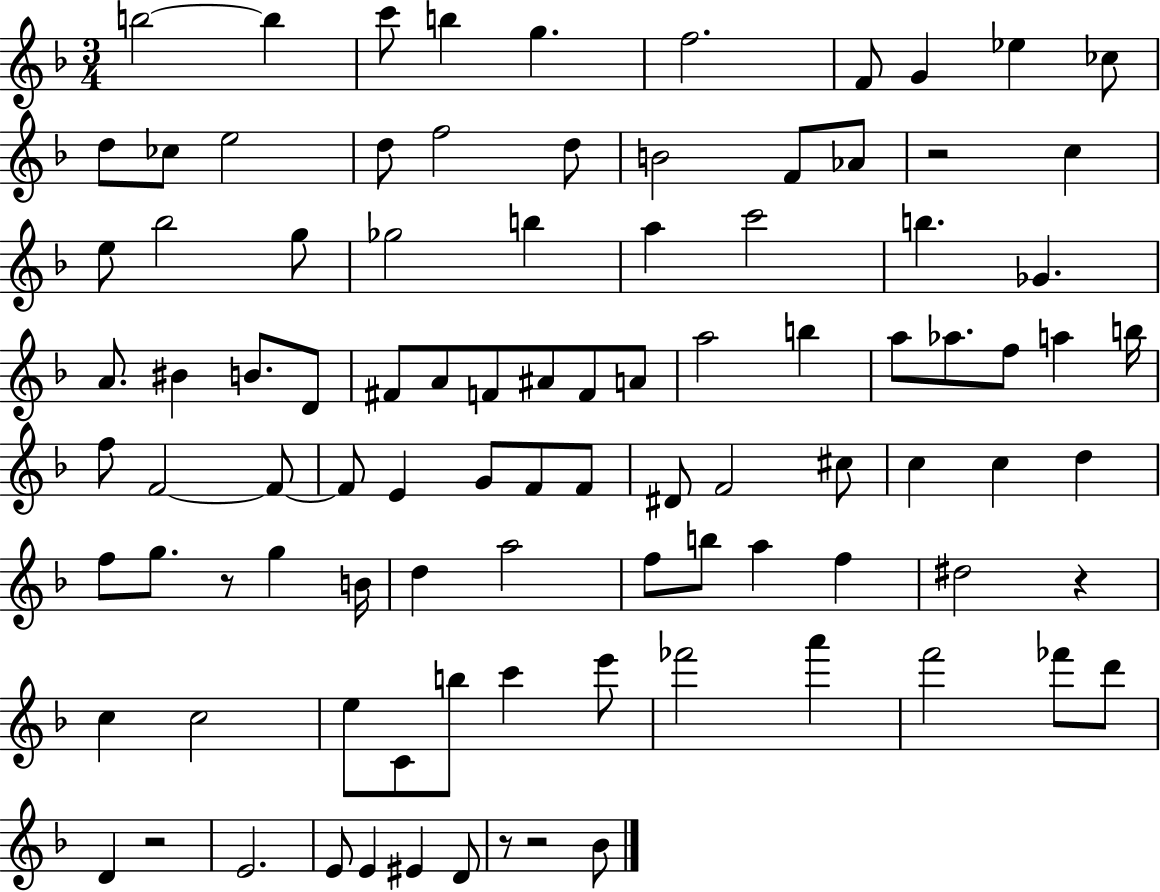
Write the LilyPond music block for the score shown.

{
  \clef treble
  \numericTimeSignature
  \time 3/4
  \key f \major
  b''2~ b''4 | c'''8 b''4 g''4. | f''2. | f'8 g'4 ees''4 ces''8 | \break d''8 ces''8 e''2 | d''8 f''2 d''8 | b'2 f'8 aes'8 | r2 c''4 | \break e''8 bes''2 g''8 | ges''2 b''4 | a''4 c'''2 | b''4. ges'4. | \break a'8. bis'4 b'8. d'8 | fis'8 a'8 f'8 ais'8 f'8 a'8 | a''2 b''4 | a''8 aes''8. f''8 a''4 b''16 | \break f''8 f'2~ f'8~ | f'8 e'4 g'8 f'8 f'8 | dis'8 f'2 cis''8 | c''4 c''4 d''4 | \break f''8 g''8. r8 g''4 b'16 | d''4 a''2 | f''8 b''8 a''4 f''4 | dis''2 r4 | \break c''4 c''2 | e''8 c'8 b''8 c'''4 e'''8 | fes'''2 a'''4 | f'''2 fes'''8 d'''8 | \break d'4 r2 | e'2. | e'8 e'4 eis'4 d'8 | r8 r2 bes'8 | \break \bar "|."
}